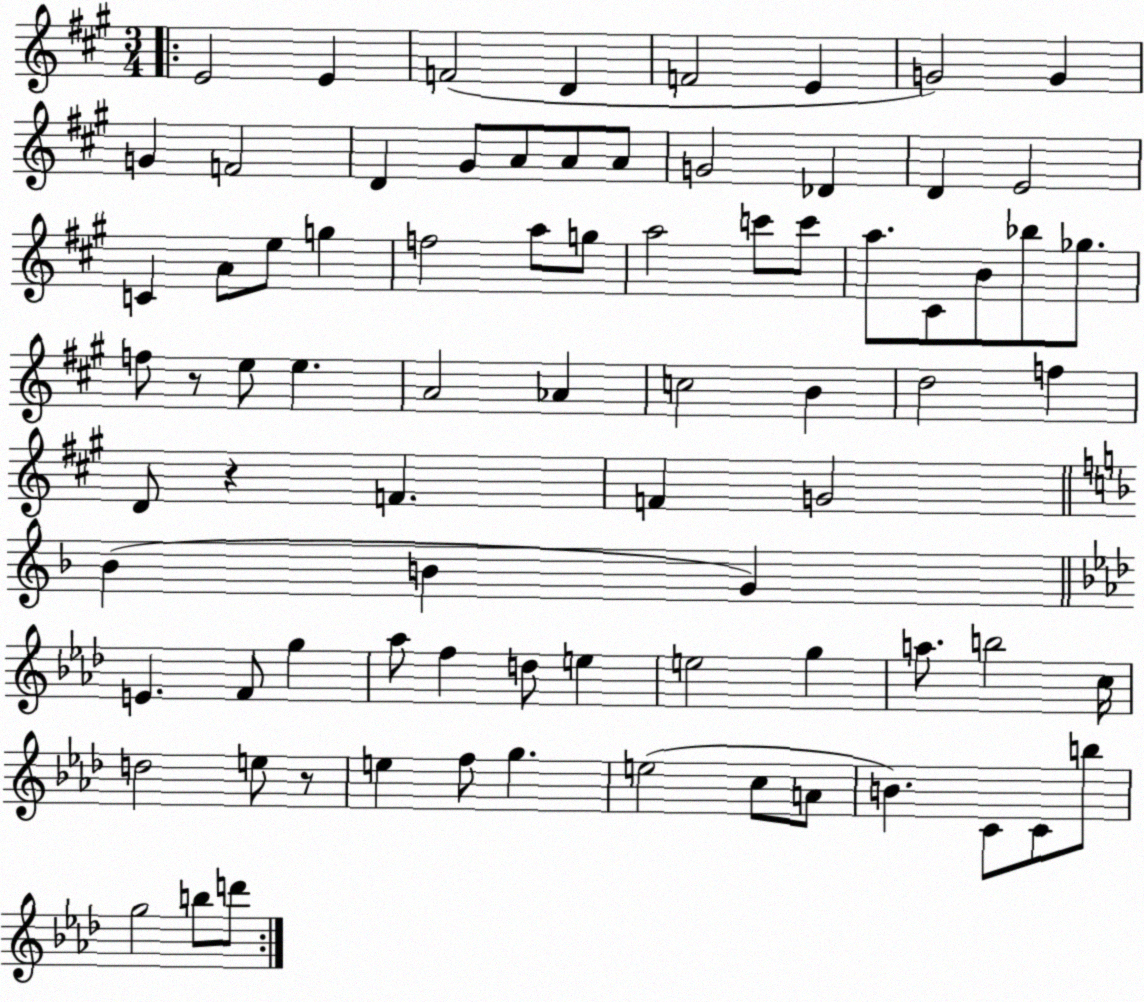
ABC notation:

X:1
T:
M:3/4
L:1/8
K:A
|: E4 E2 | (=F4 D2 | =F4 E2 | =G4) =G2 |
=G2 =F4 | D2 G A A A | =G4 _D2 | D2 E4 |
=C2 A e =g2 | =f4 a =g | a4 =c' =c' | a3/2 C B _b _g3/2 |
=f z e e3 | A4 _A2 | =c4 B2 | d4 =f2 |
D z2 =F3 | =F2 =G4 ||
K:F
(B2 =B2 G2) ||
K:Ab
=E3 F g2 | a f2 =d =e2 | =e4 g2 | =a3/2 =b4 c/2 |
=d4 =e z | =e2 f g3 | (=e4 c =A | =B3) C C =b |
g4 =b =d' :|